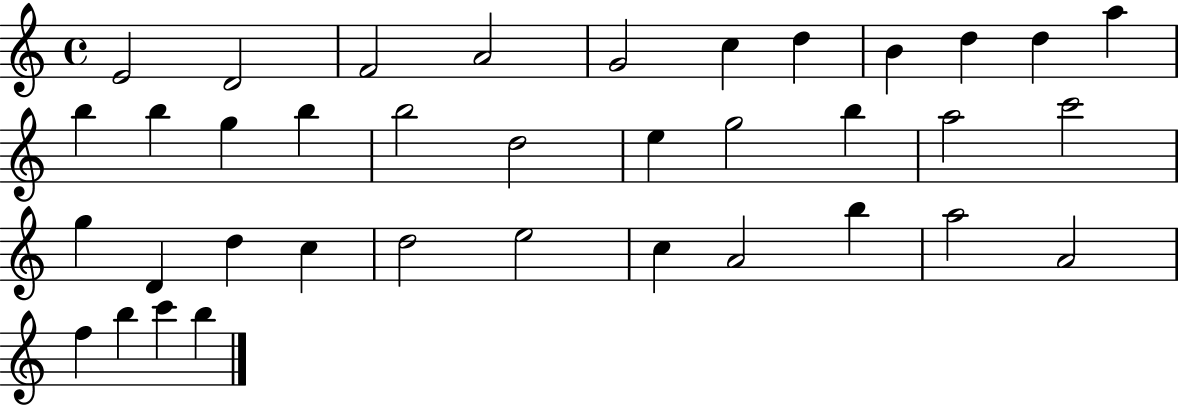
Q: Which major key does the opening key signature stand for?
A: C major